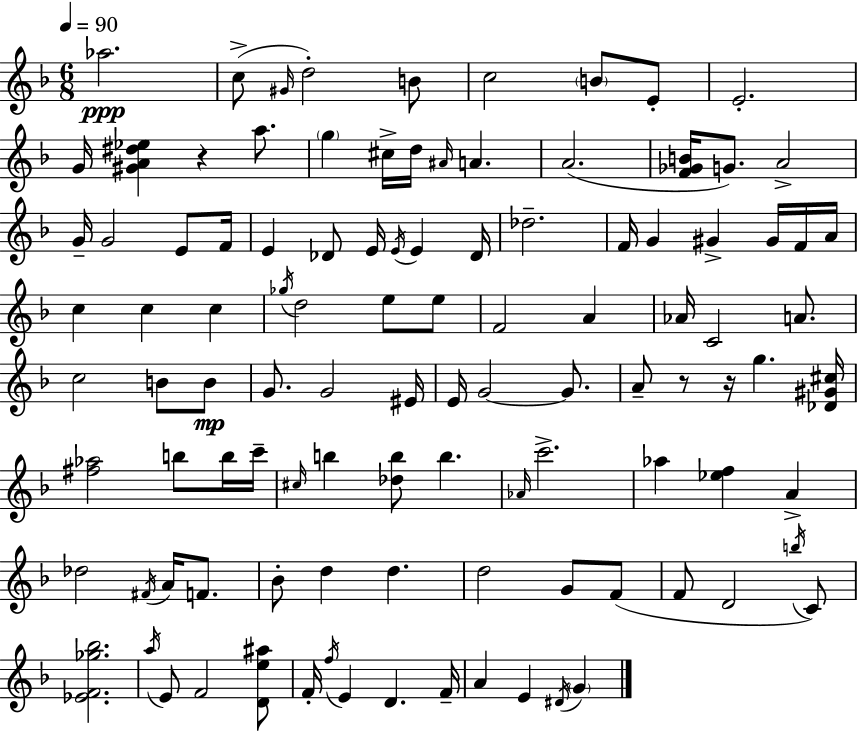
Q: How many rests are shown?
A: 3